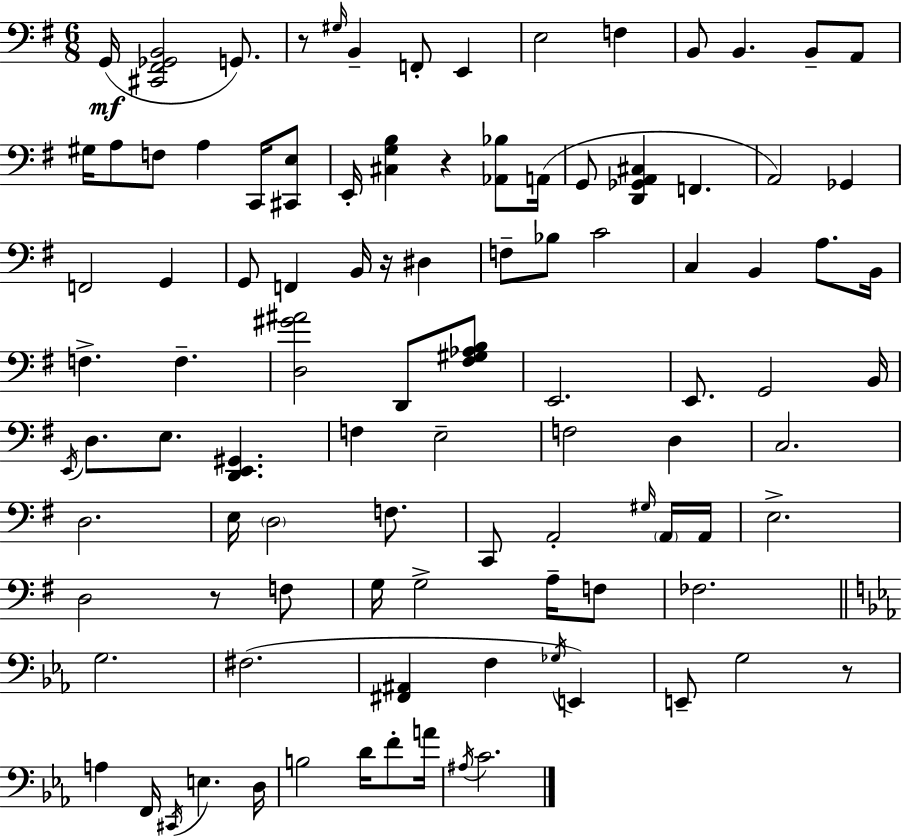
G2/s [C#2,F#2,Gb2,B2]/h G2/e. R/e {G#3/s} B2/q F2/e E2/q E3/h F3/q B2/e B2/q. B2/e A2/e G#3/s A3/e F3/e A3/q C2/s [C#2,E3]/e E2/s [C#3,G3,B3]/q R/q [Ab2,Bb3]/e A2/s G2/e [D2,Gb2,A2,C#3]/q F2/q. A2/h Gb2/q F2/h G2/q G2/e F2/q B2/s R/s D#3/q F3/e Bb3/e C4/h C3/q B2/q A3/e. B2/s F3/q. F3/q. [D3,G#4,A#4]/h D2/e [F#3,G#3,Ab3,B3]/e E2/h. E2/e. G2/h B2/s {E2/s} D3/e. E3/e. [D2,E2,G#2]/q. F3/q E3/h F3/h D3/q C3/h. D3/h. E3/s D3/h F3/e. C2/e A2/h {G#3/s} A2/s A2/s E3/h. D3/h R/e F3/e G3/s G3/h A3/s F3/e Fb3/h. G3/h. F#3/h. [F#2,A#2]/q F3/q {Gb3/s} E2/q E2/e G3/h R/e A3/q F2/s {C#2/s} E3/q. D3/s B3/h D4/s F4/e A4/s {A#3/s} C4/h.